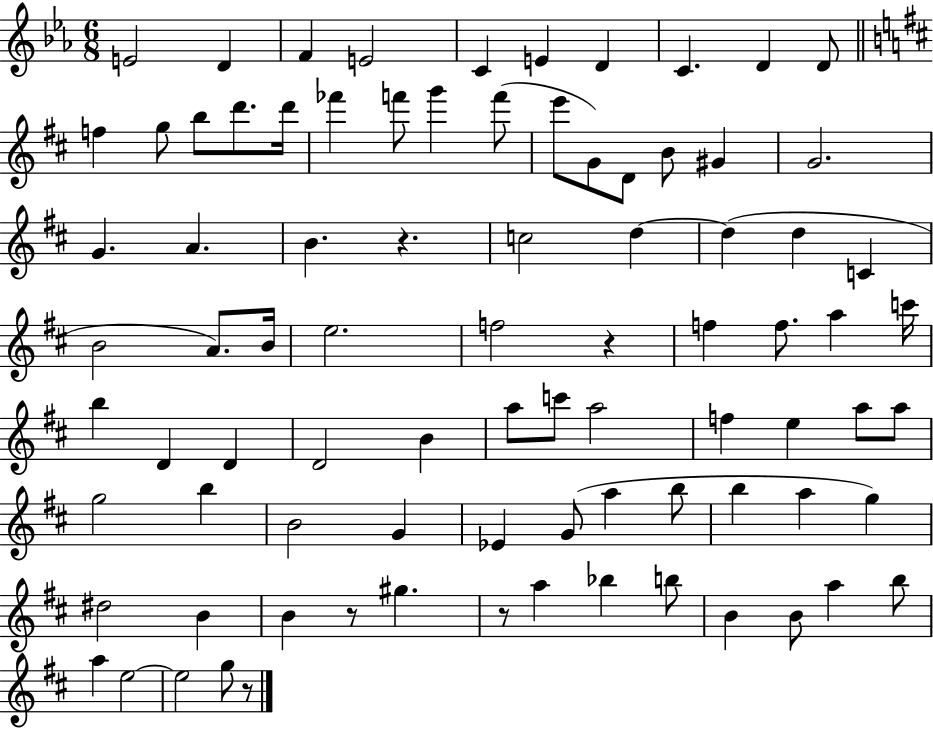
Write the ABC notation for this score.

X:1
T:
M:6/8
L:1/8
K:Eb
=E4 D2 | F2 =E4 | C2 =E2 D2 | C3 D2 D ||
K:D
=f2 g b d'3/2 d'/2 | _f'2 =f' g'2 (=f' | e' G) D B ^G2 | G6 |
G3 A3 | B3 z3 | =c4 d2- | (d2 d2 =C2 |
B4 A3/2) B/2 | e6 | =f4 z2 | =f2 =f3/2 a2 =c'/2 |
b2 D2 D2 | D4 B2 | a =c' a4 | =f2 e2 a a |
g4 b2 | B4 G2 | _E2 (G a2 b | b2 a2 g2) |
^d4 B2 | B2 z ^g3 | z a2 _b2 =b | B2 B a2 b |
a2 e4- | e4 g z |]